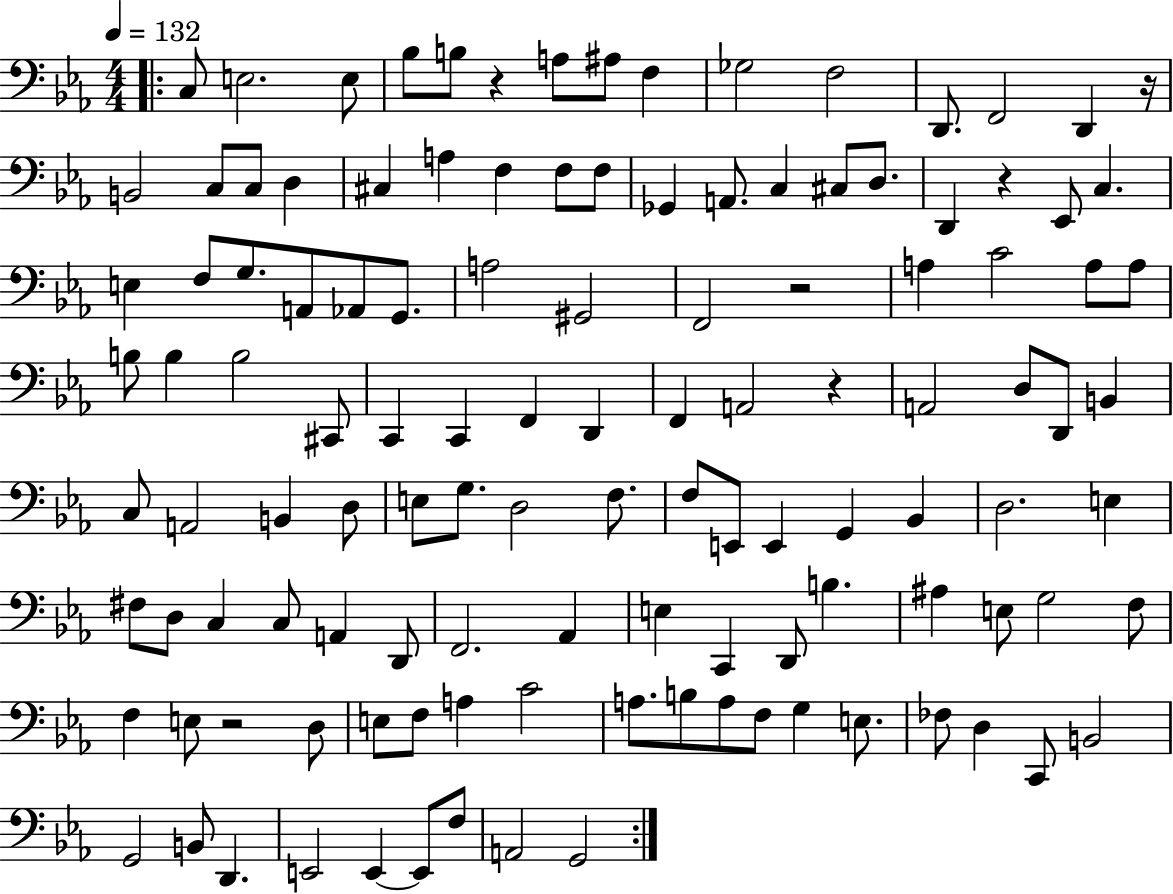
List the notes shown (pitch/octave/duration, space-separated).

C3/e E3/h. E3/e Bb3/e B3/e R/q A3/e A#3/e F3/q Gb3/h F3/h D2/e. F2/h D2/q R/s B2/h C3/e C3/e D3/q C#3/q A3/q F3/q F3/e F3/e Gb2/q A2/e. C3/q C#3/e D3/e. D2/q R/q Eb2/e C3/q. E3/q F3/e G3/e. A2/e Ab2/e G2/e. A3/h G#2/h F2/h R/h A3/q C4/h A3/e A3/e B3/e B3/q B3/h C#2/e C2/q C2/q F2/q D2/q F2/q A2/h R/q A2/h D3/e D2/e B2/q C3/e A2/h B2/q D3/e E3/e G3/e. D3/h F3/e. F3/e E2/e E2/q G2/q Bb2/q D3/h. E3/q F#3/e D3/e C3/q C3/e A2/q D2/e F2/h. Ab2/q E3/q C2/q D2/e B3/q. A#3/q E3/e G3/h F3/e F3/q E3/e R/h D3/e E3/e F3/e A3/q C4/h A3/e. B3/e A3/e F3/e G3/q E3/e. Fb3/e D3/q C2/e B2/h G2/h B2/e D2/q. E2/h E2/q E2/e F3/e A2/h G2/h